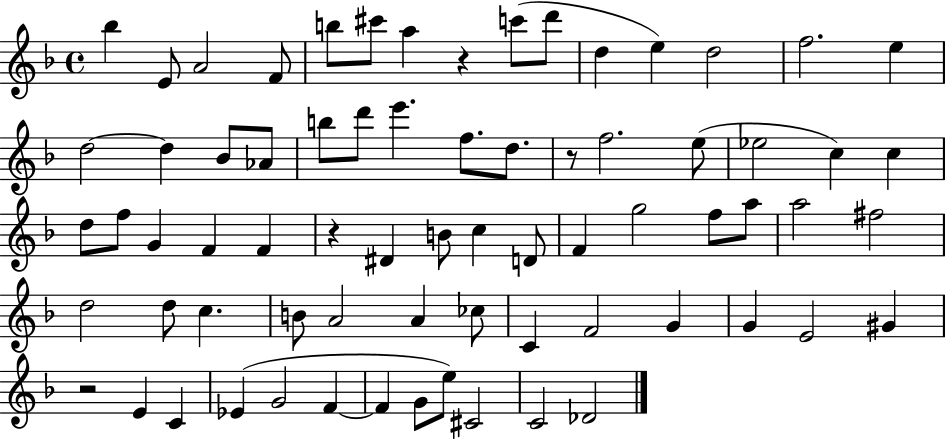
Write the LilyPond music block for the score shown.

{
  \clef treble
  \time 4/4
  \defaultTimeSignature
  \key f \major
  bes''4 e'8 a'2 f'8 | b''8 cis'''8 a''4 r4 c'''8( d'''8 | d''4 e''4) d''2 | f''2. e''4 | \break d''2~ d''4 bes'8 aes'8 | b''8 d'''8 e'''4. f''8. d''8. | r8 f''2. e''8( | ees''2 c''4) c''4 | \break d''8 f''8 g'4 f'4 f'4 | r4 dis'4 b'8 c''4 d'8 | f'4 g''2 f''8 a''8 | a''2 fis''2 | \break d''2 d''8 c''4. | b'8 a'2 a'4 ces''8 | c'4 f'2 g'4 | g'4 e'2 gis'4 | \break r2 e'4 c'4 | ees'4( g'2 f'4~ | f'4 g'8 e''8) cis'2 | c'2 des'2 | \break \bar "|."
}